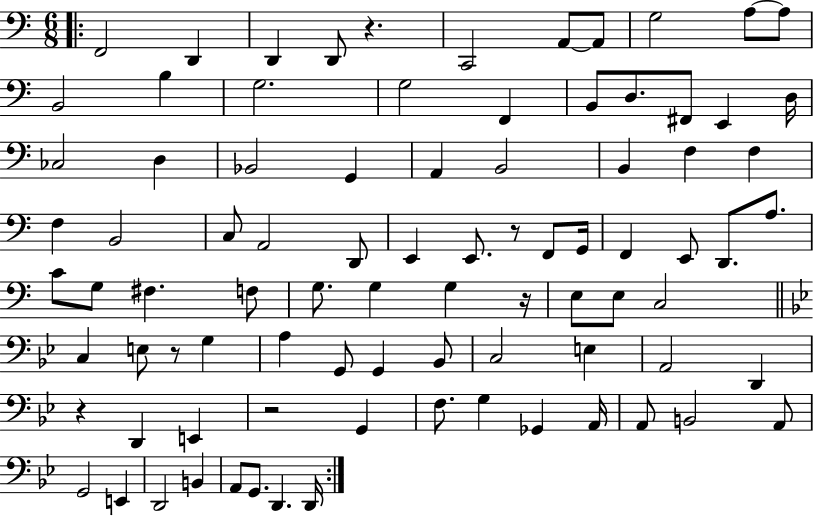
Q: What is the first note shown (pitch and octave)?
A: F2